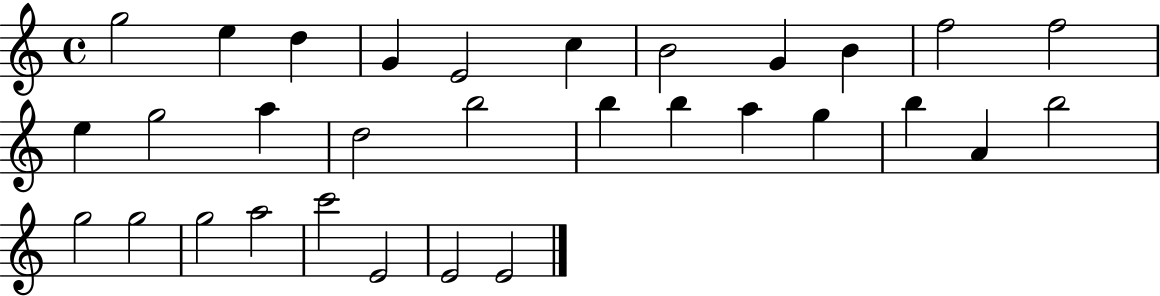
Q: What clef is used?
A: treble